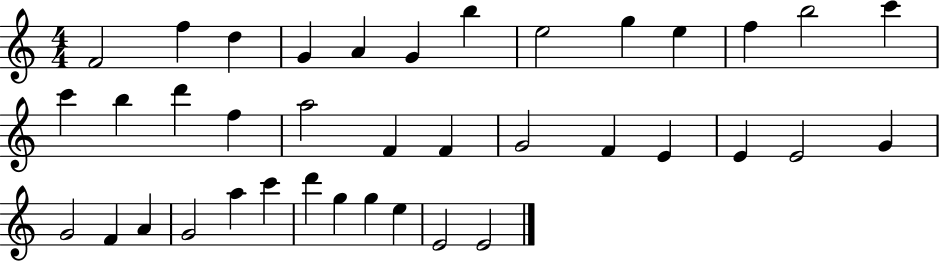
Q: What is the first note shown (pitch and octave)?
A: F4